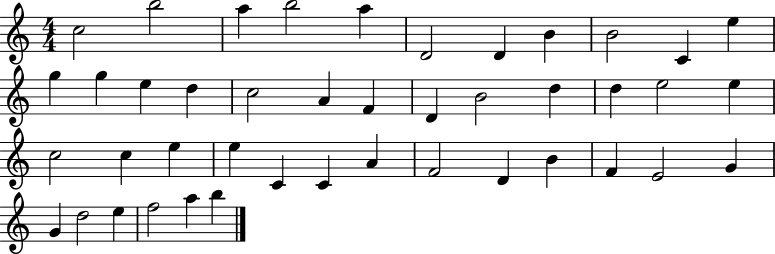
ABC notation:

X:1
T:
M:4/4
L:1/8
K:C
c4 b4 | a2 b4 a2 | D4 D2 B2 | B4 C2 e2 |
g2 g2 e2 d2 | c4 A2 F2 | D2 B4 d2 | d2 e4 e2 |
c4 c2 e2 | e2 C2 C2 A2 | F4 D2 B2 | F2 E4 G2 |
G2 d4 e2 | f4 a2 b2 |]